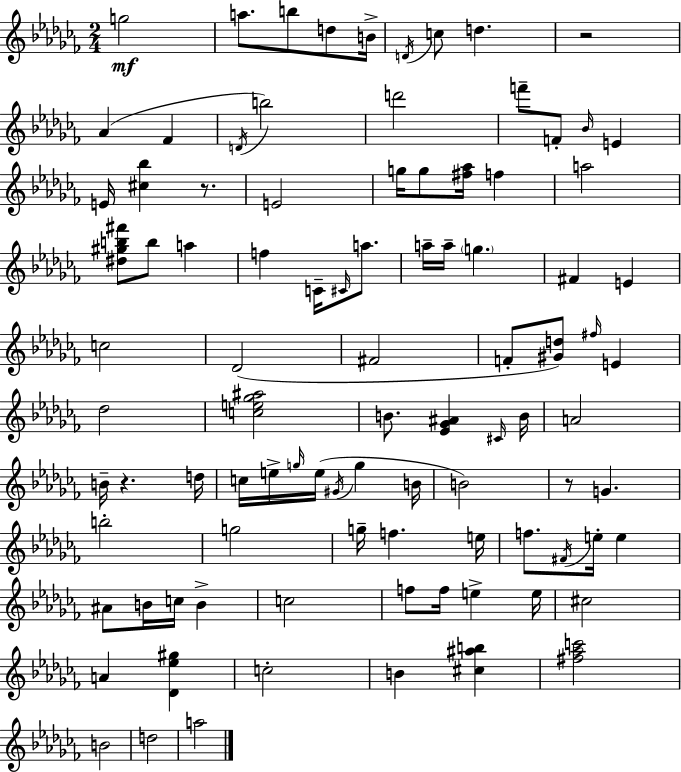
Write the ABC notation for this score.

X:1
T:
M:2/4
L:1/8
K:Abm
!mf!=g4 | =a3/2 =b =d !accent!=B/2 | {/=D/2} =c =d3 | z4 |
(A2 F2 | {/=D/2} =b4) | =d'4 | !tenuto!=f' .=F {B/2} =E2 |
=E/2 [^cb]2 z3/2 | =E4 | =g/2 =g [^fa]/2 =f2 | =a4 |
[^d^g=b^f'] =b =a2 | =f2 !tenuto!=C/2 {^C/2} =a3/2 | !tenuto!=a/2 !tenuto!=a/2 =g3 | ^F2 =E2 |
=c4 | (D4 | ^F4 | .=F [^G=d]) {^f/2} =E2 |
d4 | [=c=eg^a]4 | =B3/2 [EG^A]2 {^C/2} =B/2 | =A4 |
!tenuto!=B/2 z3 =d/2 | =c/2 !accent!=e/2 {=g/2} (=e/2 {/^G/2} =g2 =B/2 | =B4) | z =G3 |
.=b4 | =g4 | !tenuto!=g/2 =f3 =e/2 | =f3/2 {/^F/2} .=e/2 =e2 |
^A =B/2 =c/2 !accent!=B2 | =c4 | =f =f/2 !accent!=e2 =e/2 | ^c4 |
=A2 [De^g]2 | .=c4 | =B2 [^c^a=b]2 | [^fa=c']4 |
=B4 | =d4 | =a4 |]